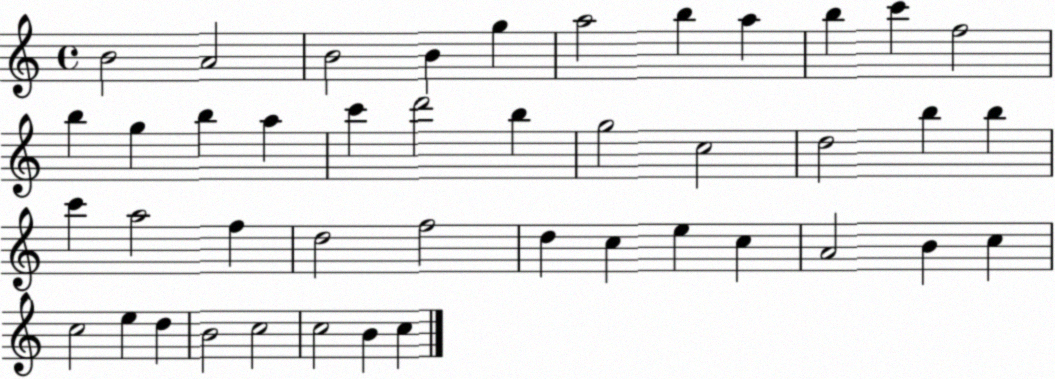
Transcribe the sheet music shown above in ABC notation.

X:1
T:
M:C
L:1/8
K:C
B4 A4 | B4 B2 g2 | a4 b2 a2 | b2 c'2 f4 |
b2 g2 b2 a2 | c'2 d'4 b2 | g4 c4 | d4 b2 b2 |
c'2 a4 f2 | d4 f4 | d2 c2 e2 c2 | A4 B2 c2 |
c4 e2 d2 | B4 c4 | c4 B2 c2 |]